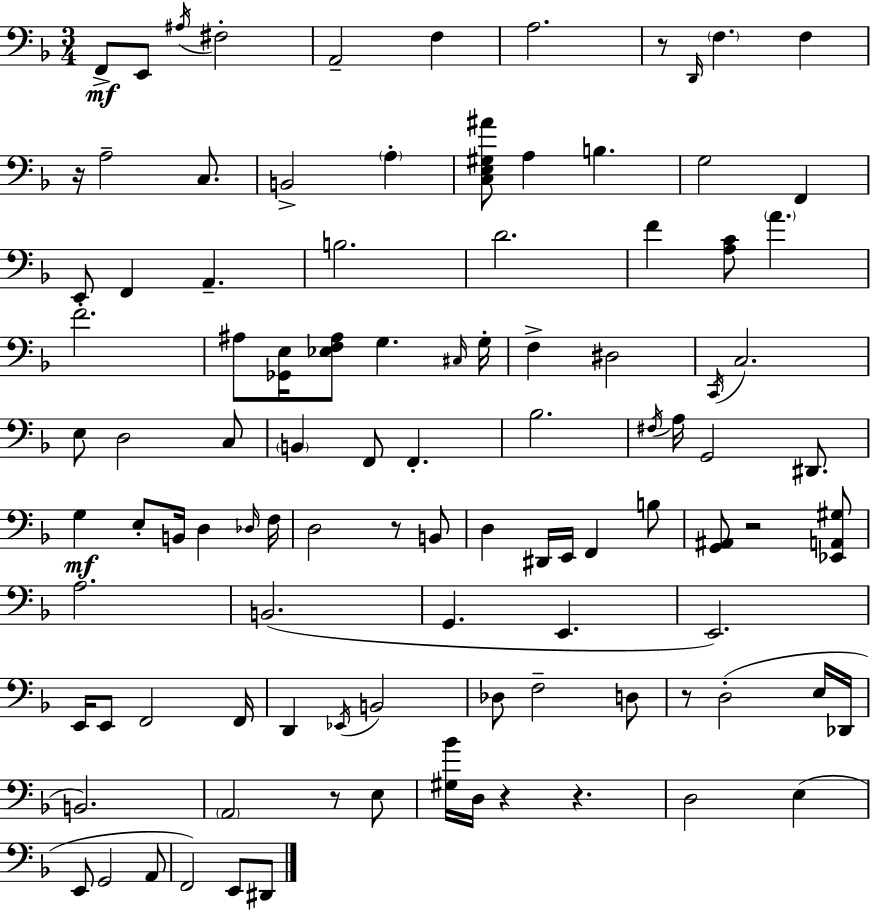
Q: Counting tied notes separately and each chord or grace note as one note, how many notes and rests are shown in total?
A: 103